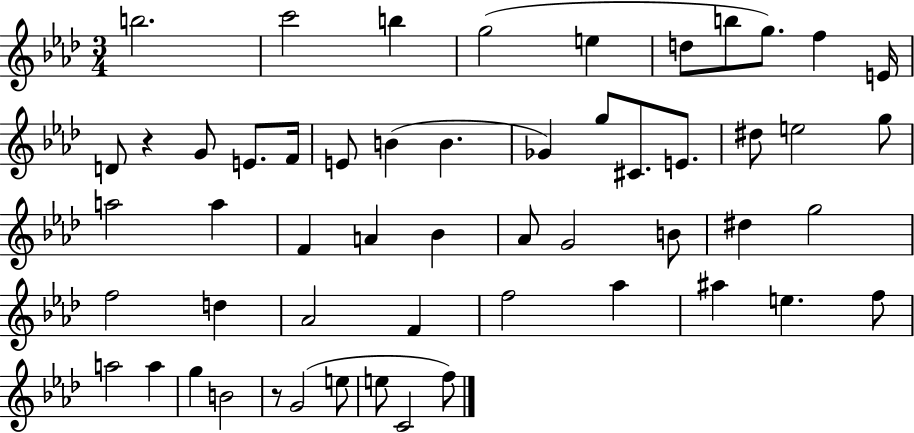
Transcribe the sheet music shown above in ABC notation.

X:1
T:
M:3/4
L:1/8
K:Ab
=b6 | c'4 =b2 | (g4 =e2 | =d =b g3/2) f2 =E/2 |
=D z2 G =E3/2 F/2 | =E (=B2 =B3 | _G2) =g ^C3/2 =E3/2 | ^d =e4 g |
=a4 =a2 | F2 =A2 B2 | A G4 =B | ^d2 g4 |
f4 =d2 | A4 F2 | f4 a2 | ^a2 =e3 f |
=a4 =a2 | g2 =B4 | z (G4 =e | =e C4 f) |]